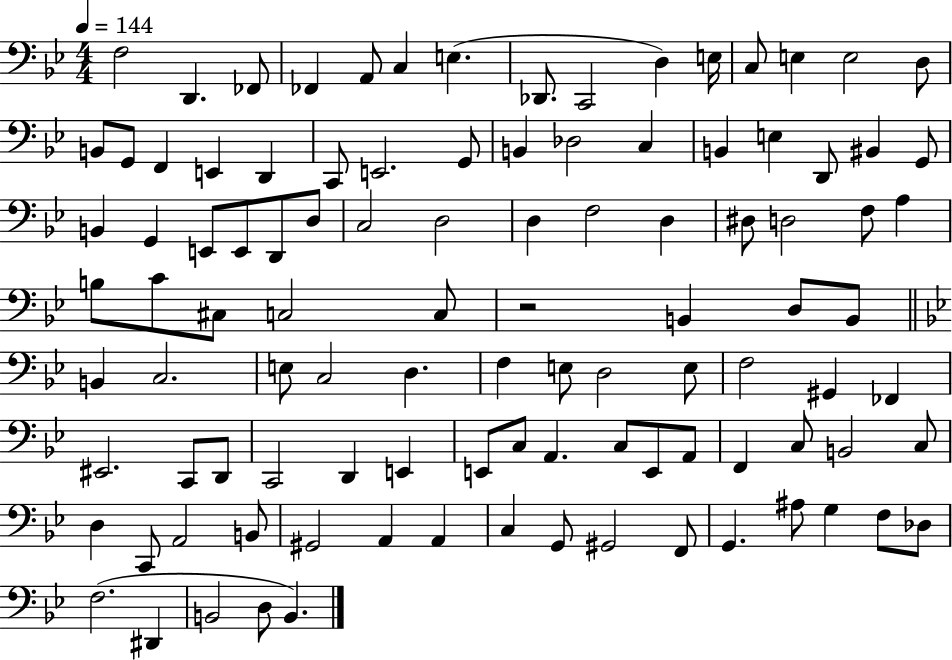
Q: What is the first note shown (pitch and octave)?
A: F3